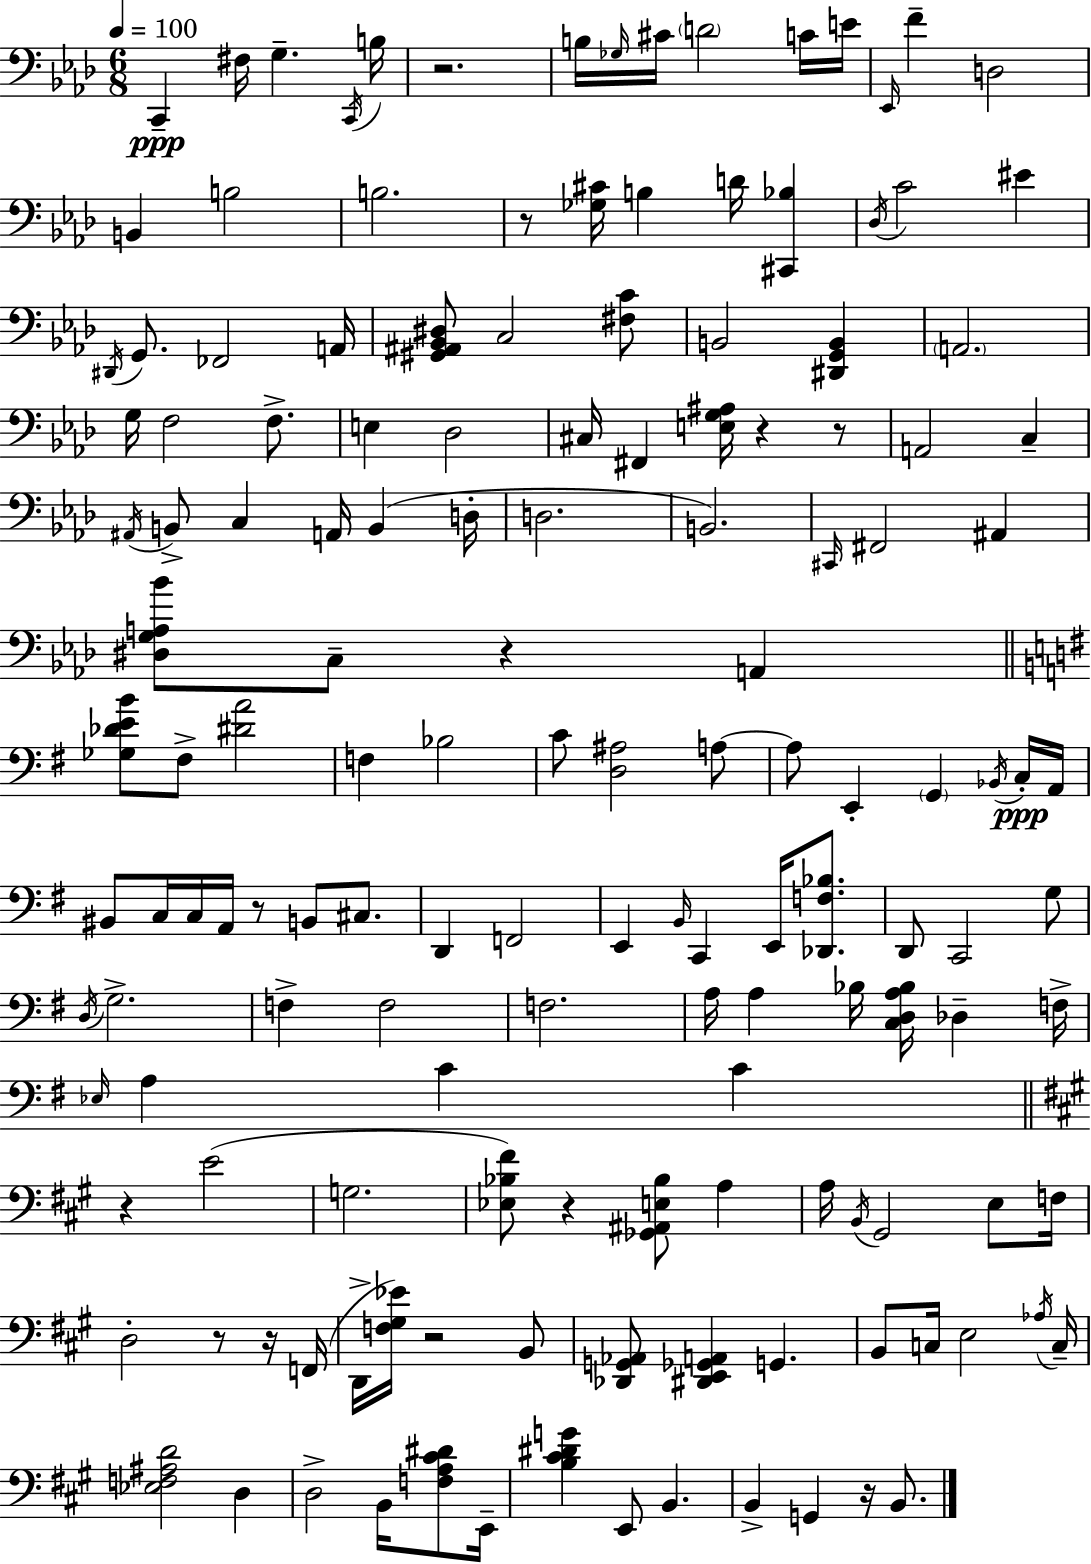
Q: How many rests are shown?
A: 12